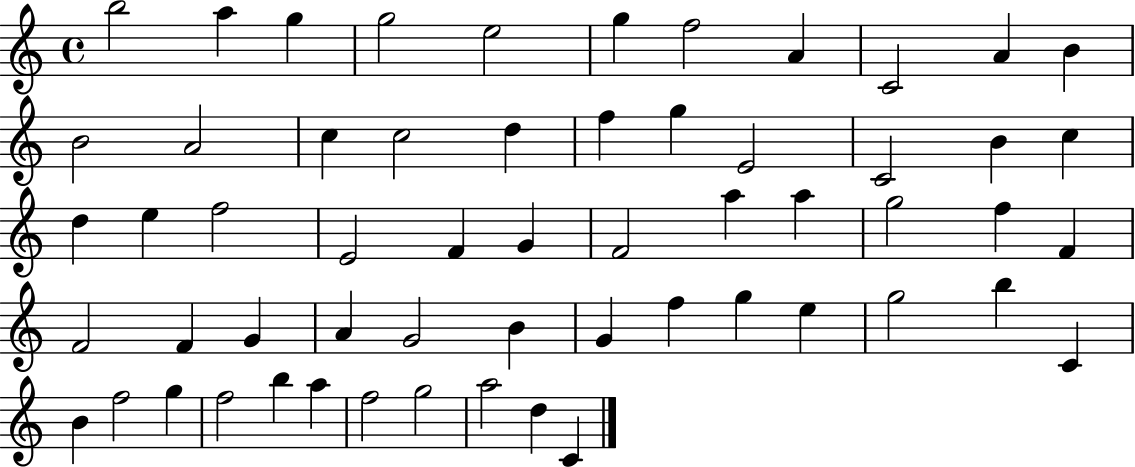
X:1
T:
M:C
L:1/8
K:C
b4 a2 g2 | g4 e4 | g2 f4 A2 | C4 A2 B2 |
B4 A4 | c2 c4 d2 | f2 g2 E4 | C4 B2 c2 |
d2 e2 f4 | E4 F2 G2 | F4 a2 a2 | g4 f2 F2 |
F4 F2 G2 | A2 G4 B2 | G2 f2 g2 e2 | g4 b2 C2 |
B2 f4 g2 | f4 b2 a2 | f4 g4 | a4 d2 C2 |]